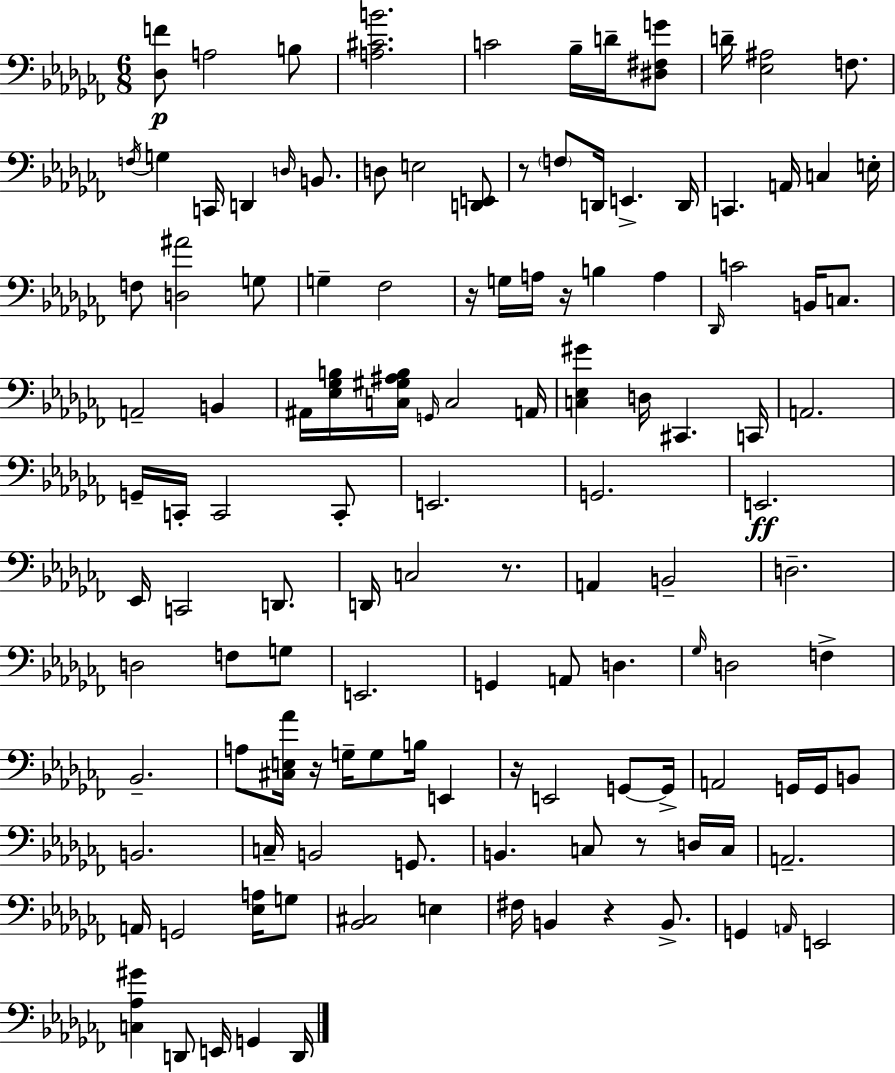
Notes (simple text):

[Db3,F4]/e A3/h B3/e [A3,C#4,B4]/h. C4/h Bb3/s D4/s [D#3,F#3,G4]/e D4/s [Eb3,A#3]/h F3/e. {F3/s} G3/q C2/s D2/q {D3/s} B2/e. D3/e E3/h [D2,E2]/e R/e F3/e D2/s E2/q. D2/s C2/q. A2/s C3/q E3/s F3/e [D3,A#4]/h G3/e G3/q Fb3/h R/s G3/s A3/s R/s B3/q A3/q {Db2/s} C4/h B2/s C3/e. A2/h B2/q A#2/s [Eb3,Gb3,B3]/s [C3,G#3,A#3,B3]/s {G2/s} C3/h A2/s [C3,Eb3,G#4]/q D3/s C#2/q. C2/s A2/h. G2/s C2/s C2/h C2/e E2/h. G2/h. E2/h. Eb2/s C2/h D2/e. D2/s C3/h R/e. A2/q B2/h D3/h. D3/h F3/e G3/e E2/h. G2/q A2/e D3/q. {Gb3/s} D3/h F3/q Bb2/h. A3/e [C#3,E3,Ab4]/s R/s G3/s G3/e B3/s E2/q R/s E2/h G2/e G2/s A2/h G2/s G2/s B2/e B2/h. C3/s B2/h G2/e. B2/q. C3/e R/e D3/s C3/s A2/h. A2/s G2/h [Eb3,A3]/s G3/e [Bb2,C#3]/h E3/q F#3/s B2/q R/q B2/e. G2/q {A2/s} E2/h [C3,Ab3,G#4]/q D2/e E2/s G2/q D2/s